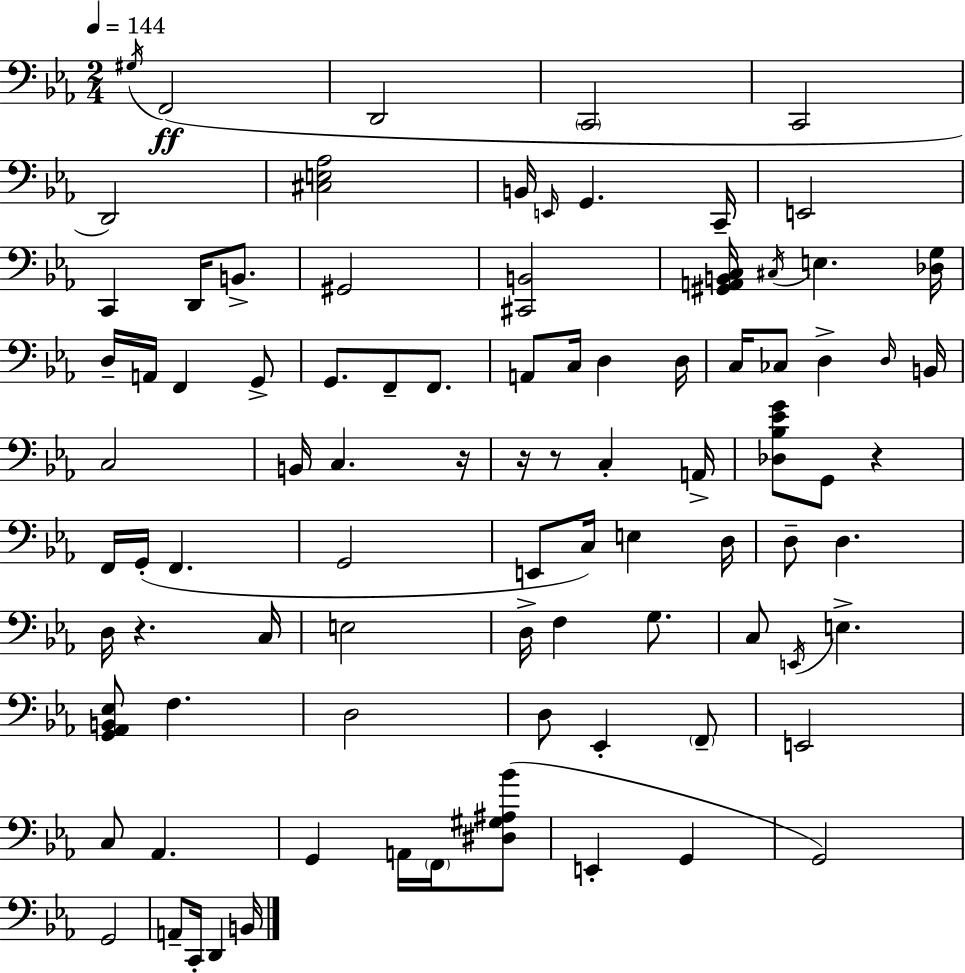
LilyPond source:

{
  \clef bass
  \numericTimeSignature
  \time 2/4
  \key ees \major
  \tempo 4 = 144
  \acciaccatura { gis16 }\ff f,2( | d,2 | \parenthesize c,2 | c,2 | \break d,2) | <cis e aes>2 | b,16 \grace { e,16 } g,4. c,16-- | e,2 | \break c,4 d,16 b,8.-> | gis,2 | <cis, b,>2 | <gis, a, b, c>16 \acciaccatura { cis16 } e4. <des g>16 | \break d16-- a,16 f,4 g,8-> | g,8. f,8-- f,8. | a,8 c16 d4 d16 | c16 ces8 d4-> \grace { d16 } b,16 | \break c2 | b,16 c4. r16 | r16 r8 c4-. a,16-> | <des bes ees' g'>8 g,8 r4 | \break f,16 g,16-.( f,4. | g,2 | e,8 c16) e4 d16 | d8-- d4. | \break d16 r4. c16 | e2 | d16-> f4 g8. | c8 \acciaccatura { e,16 } e4.-> | \break <g, aes, b, ees>8 f4. | d2 | d8 ees,4-. \parenthesize f,8-- | e,2 | \break c8 aes,4. | g,4 a,16 \parenthesize f,16 <dis gis ais bes'>8( | e,4-. g,4 | g,2) | \break g,2 | a,8-- c,16-. d,4 b,16 | \bar "|."
}